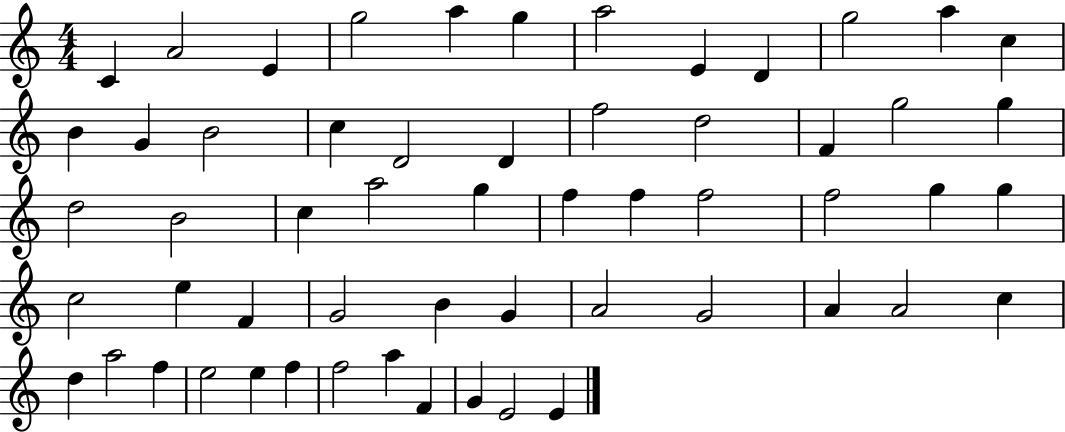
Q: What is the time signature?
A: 4/4